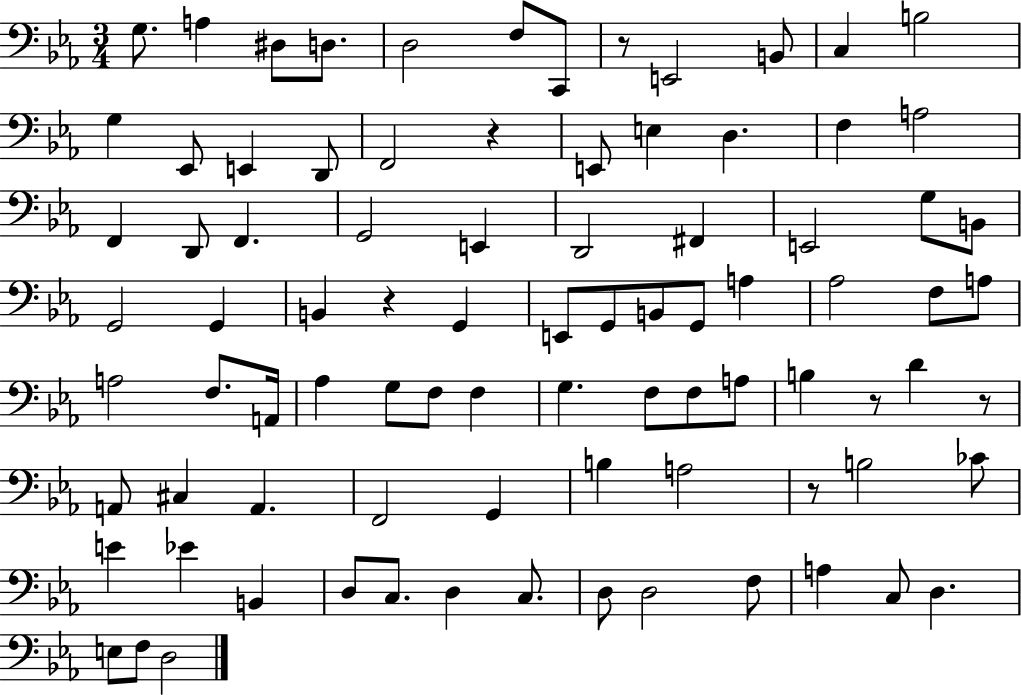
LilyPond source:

{
  \clef bass
  \numericTimeSignature
  \time 3/4
  \key ees \major
  g8. a4 dis8 d8. | d2 f8 c,8 | r8 e,2 b,8 | c4 b2 | \break g4 ees,8 e,4 d,8 | f,2 r4 | e,8 e4 d4. | f4 a2 | \break f,4 d,8 f,4. | g,2 e,4 | d,2 fis,4 | e,2 g8 b,8 | \break g,2 g,4 | b,4 r4 g,4 | e,8 g,8 b,8 g,8 a4 | aes2 f8 a8 | \break a2 f8. a,16 | aes4 g8 f8 f4 | g4. f8 f8 a8 | b4 r8 d'4 r8 | \break a,8 cis4 a,4. | f,2 g,4 | b4 a2 | r8 b2 ces'8 | \break e'4 ees'4 b,4 | d8 c8. d4 c8. | d8 d2 f8 | a4 c8 d4. | \break e8 f8 d2 | \bar "|."
}